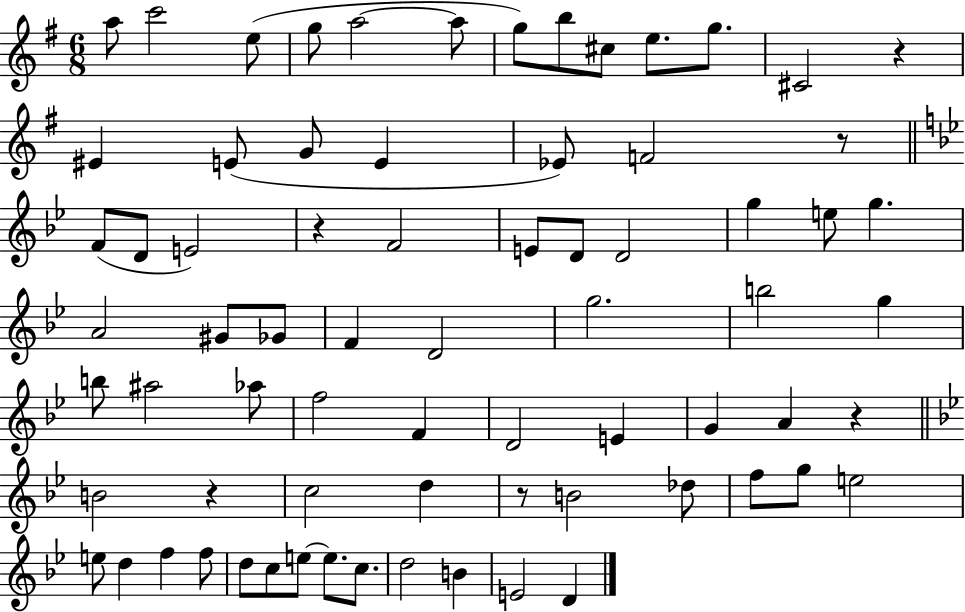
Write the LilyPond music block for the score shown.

{
  \clef treble
  \numericTimeSignature
  \time 6/8
  \key g \major
  a''8 c'''2 e''8( | g''8 a''2~ a''8 | g''8) b''8 cis''8 e''8. g''8. | cis'2 r4 | \break eis'4 e'8( g'8 e'4 | ees'8) f'2 r8 | \bar "||" \break \key bes \major f'8( d'8 e'2) | r4 f'2 | e'8 d'8 d'2 | g''4 e''8 g''4. | \break a'2 gis'8 ges'8 | f'4 d'2 | g''2. | b''2 g''4 | \break b''8 ais''2 aes''8 | f''2 f'4 | d'2 e'4 | g'4 a'4 r4 | \break \bar "||" \break \key g \minor b'2 r4 | c''2 d''4 | r8 b'2 des''8 | f''8 g''8 e''2 | \break e''8 d''4 f''4 f''8 | d''8 c''8 e''8~ e''8. c''8. | d''2 b'4 | e'2 d'4 | \break \bar "|."
}